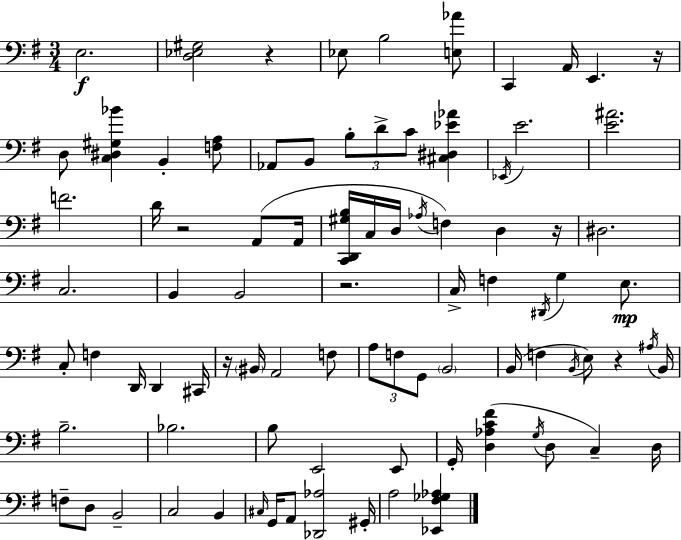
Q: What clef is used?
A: bass